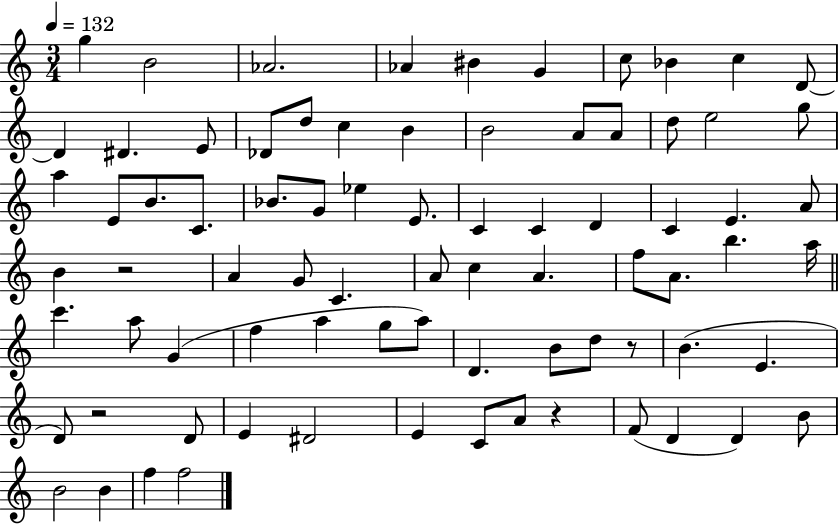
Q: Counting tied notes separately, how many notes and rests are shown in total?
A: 79